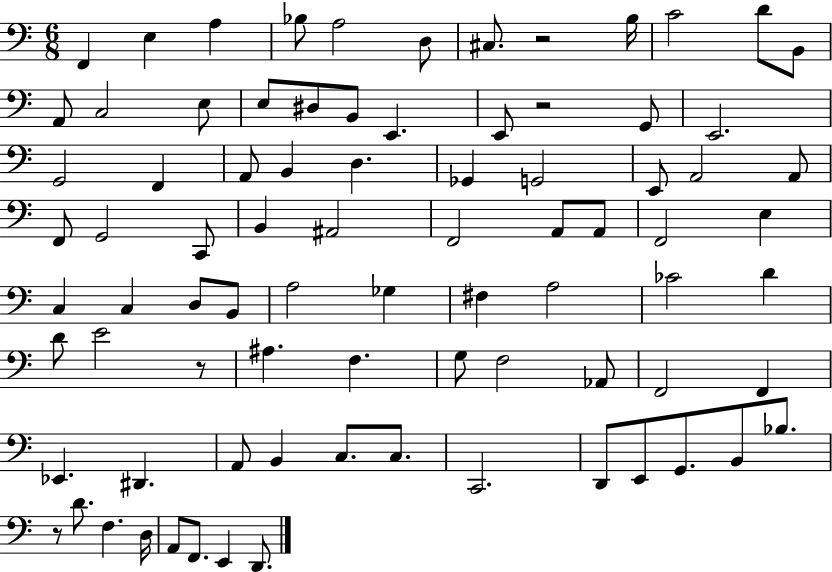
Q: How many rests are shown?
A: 4